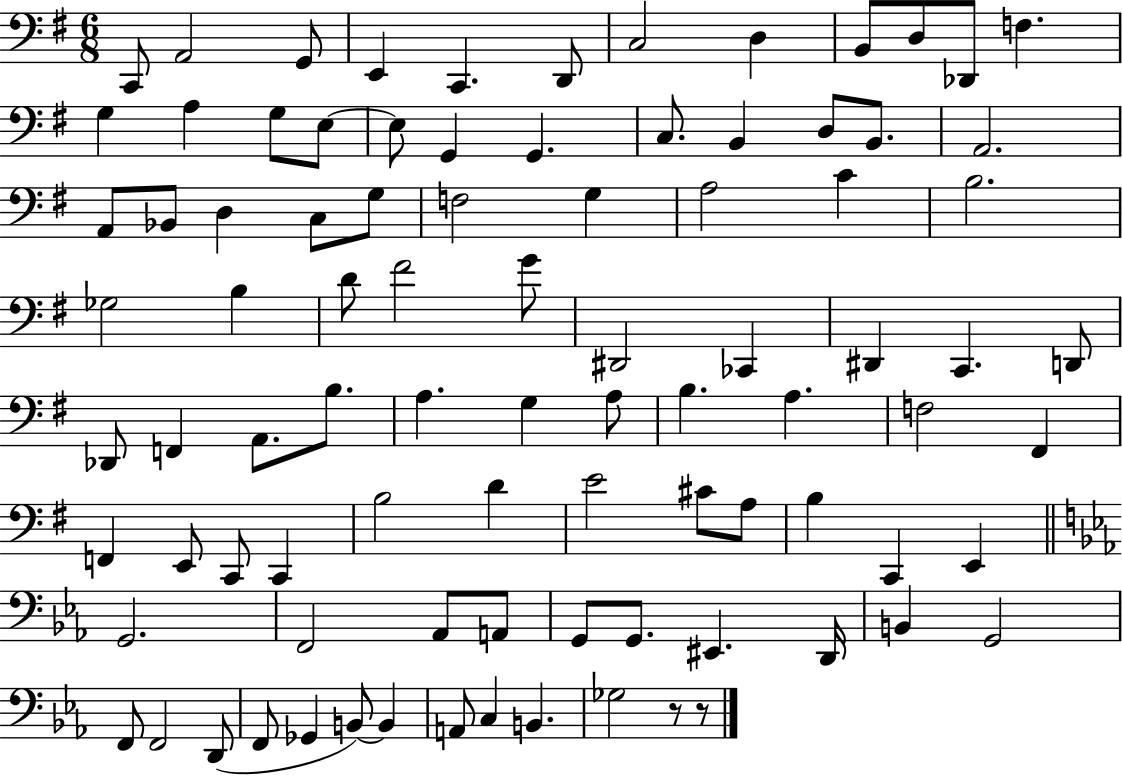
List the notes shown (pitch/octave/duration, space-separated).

C2/e A2/h G2/e E2/q C2/q. D2/e C3/h D3/q B2/e D3/e Db2/e F3/q. G3/q A3/q G3/e E3/e E3/e G2/q G2/q. C3/e. B2/q D3/e B2/e. A2/h. A2/e Bb2/e D3/q C3/e G3/e F3/h G3/q A3/h C4/q B3/h. Gb3/h B3/q D4/e F#4/h G4/e D#2/h Cb2/q D#2/q C2/q. D2/e Db2/e F2/q A2/e. B3/e. A3/q. G3/q A3/e B3/q. A3/q. F3/h F#2/q F2/q E2/e C2/e C2/q B3/h D4/q E4/h C#4/e A3/e B3/q C2/q E2/q G2/h. F2/h Ab2/e A2/e G2/e G2/e. E#2/q. D2/s B2/q G2/h F2/e F2/h D2/e F2/e Gb2/q B2/e B2/q A2/e C3/q B2/q. Gb3/h R/e R/e